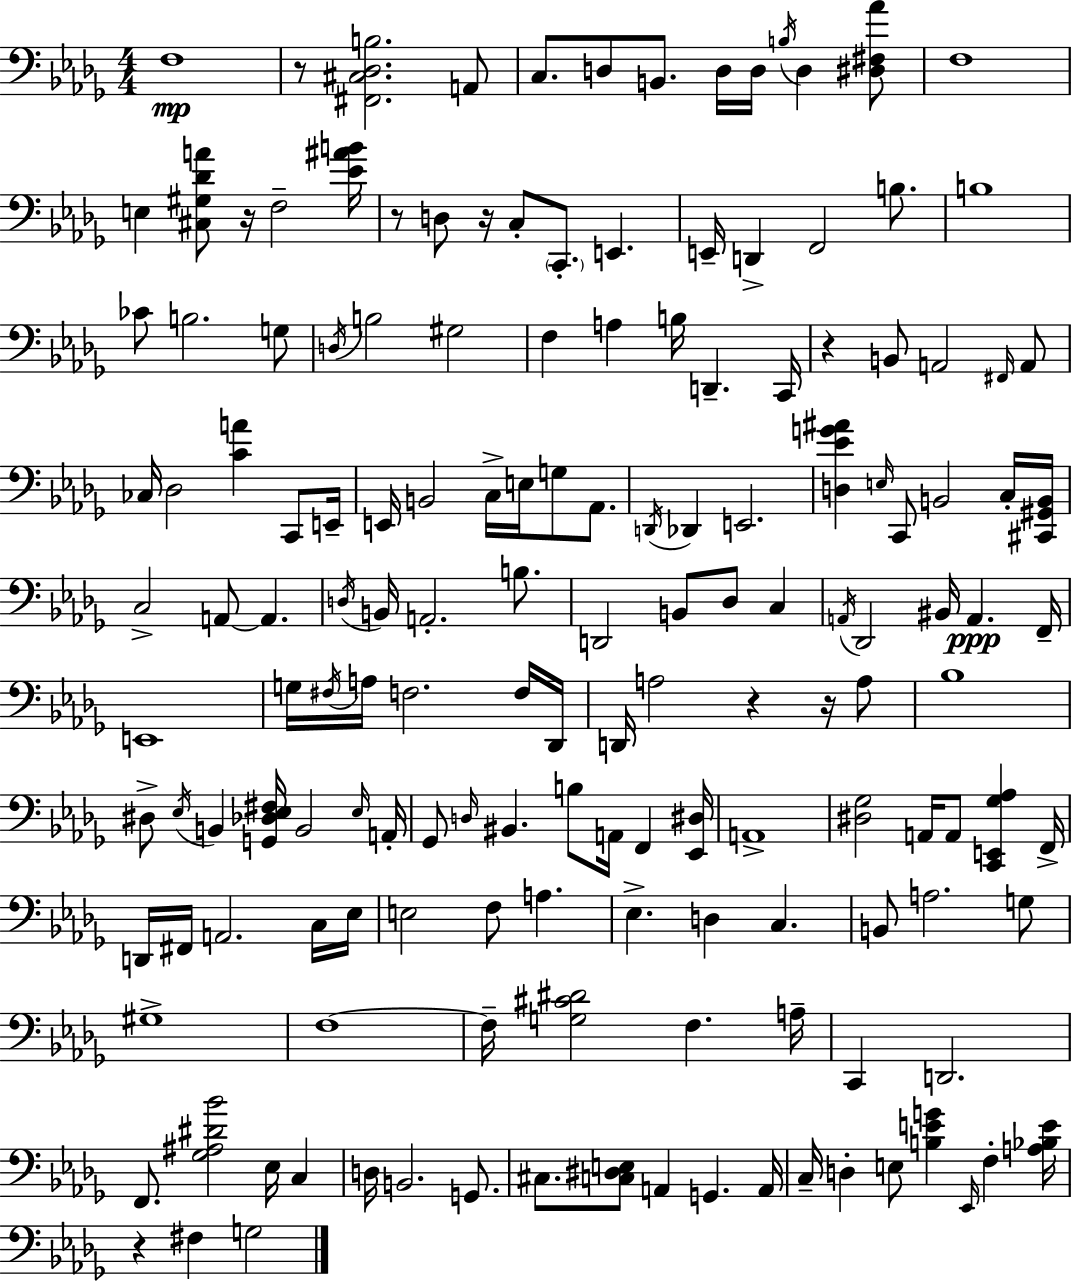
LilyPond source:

{
  \clef bass
  \numericTimeSignature
  \time 4/4
  \key bes \minor
  f1\mp | r8 <fis, cis des b>2. a,8 | c8. d8 b,8. d16 d16 \acciaccatura { b16 } d4 <dis fis aes'>8 | f1 | \break e4 <cis gis des' a'>8 r16 f2-- <ees' ais' b'>16 | r8 d8 r16 c8-. \parenthesize c,8.-. e,4. | e,16-- d,4-> f,2 b8. | b1 | \break ces'8 b2. g8 | \acciaccatura { d16 } b2 gis2 | f4 a4 b16 d,4.-- c,16 | r4 b,8 a,2 \grace { fis,16 } a,8 | \break ces16 des2 <c' a'>4 c,8 e,16-- | e,16 b,2 c16-> e16 g8 aes,8. | \acciaccatura { d,16 } des,4 e,2. | <d ees' g' ais'>4 \grace { e16 } c,8 b,2 c16-. <cis, gis, b,>16 | \break c2-> a,8~ a,4. | \acciaccatura { d16 } b,16 a,2.-. b8. | d,2 b,8 des8 c4 | \acciaccatura { a,16 } des,2 bis,16 a,4.\ppp f,16-- | \break e,1 | g16 \acciaccatura { fis16 } a16 f2. f16 des,16 | d,16 a2 r4 r16 a8 | bes1 | \break dis8-> \acciaccatura { ees16 } b,4 <g, des ees fis>16 b,2 \grace { ees16 } a,16-. | ges,8 \grace { d16 } bis,4. b8 a,16 f,4 <ees, dis>16 | a,1-> | <dis ges>2 a,16 a,8 <c, e, ges aes>4 f,16-> | \break d,16 fis,16 a,2. c16 ees16 | e2 f8 a4. | ees4.-> d4 c4. | b,8 a2. g8 | \break gis1-> | f1~ | f16-- <g cis' dis'>2 f4. a16-- | c,4 d,2. | \break f,8. <ges ais dis' bes'>2 ees16 c4 | d16 b,2. g,8. | cis8. <c dis e>8 a,4 g,4. a,16 | c16-- d4-. e8 <b e' g'>4 \grace { ees,16 } f4-. <a bes e'>16 | \break r4 fis4 g2 | \bar "|."
}